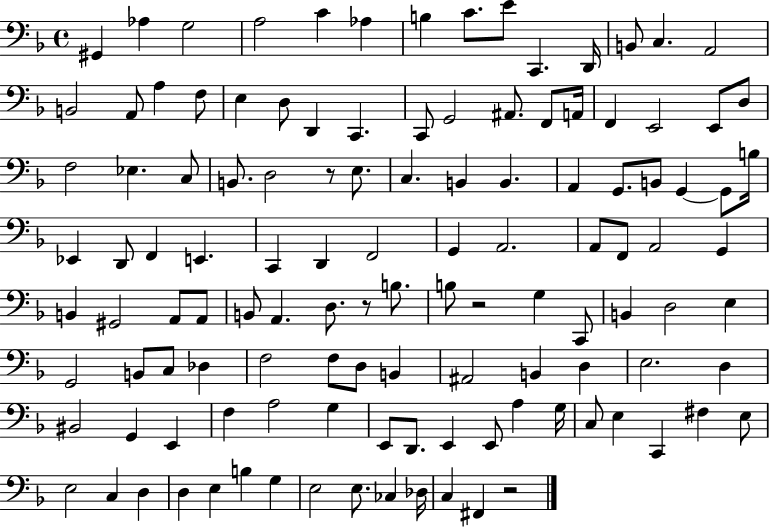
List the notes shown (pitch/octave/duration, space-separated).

G#2/q Ab3/q G3/h A3/h C4/q Ab3/q B3/q C4/e. E4/e C2/q. D2/s B2/e C3/q. A2/h B2/h A2/e A3/q F3/e E3/q D3/e D2/q C2/q. C2/e G2/h A#2/e. F2/e A2/s F2/q E2/h E2/e D3/e F3/h Eb3/q. C3/e B2/e. D3/h R/e E3/e. C3/q. B2/q B2/q. A2/q G2/e. B2/e G2/q G2/e B3/s Eb2/q D2/e F2/q E2/q. C2/q D2/q F2/h G2/q A2/h. A2/e F2/e A2/h G2/q B2/q G#2/h A2/e A2/e B2/e A2/q. D3/e. R/e B3/e. B3/e R/h G3/q C2/e B2/q D3/h E3/q G2/h B2/e C3/e Db3/q F3/h F3/e D3/e B2/q A#2/h B2/q D3/q E3/h. D3/q B#2/h G2/q E2/q F3/q A3/h G3/q E2/e D2/e. E2/q E2/e A3/q G3/s C3/e E3/q C2/q F#3/q E3/e E3/h C3/q D3/q D3/q E3/q B3/q G3/q E3/h E3/e. Cb3/q Db3/s C3/q F#2/q R/h